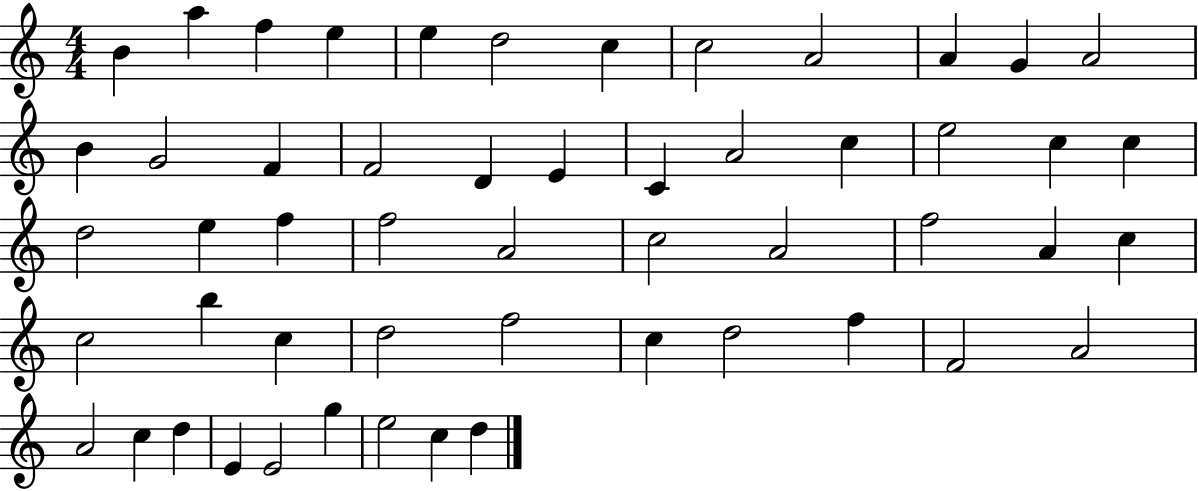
{
  \clef treble
  \numericTimeSignature
  \time 4/4
  \key c \major
  b'4 a''4 f''4 e''4 | e''4 d''2 c''4 | c''2 a'2 | a'4 g'4 a'2 | \break b'4 g'2 f'4 | f'2 d'4 e'4 | c'4 a'2 c''4 | e''2 c''4 c''4 | \break d''2 e''4 f''4 | f''2 a'2 | c''2 a'2 | f''2 a'4 c''4 | \break c''2 b''4 c''4 | d''2 f''2 | c''4 d''2 f''4 | f'2 a'2 | \break a'2 c''4 d''4 | e'4 e'2 g''4 | e''2 c''4 d''4 | \bar "|."
}